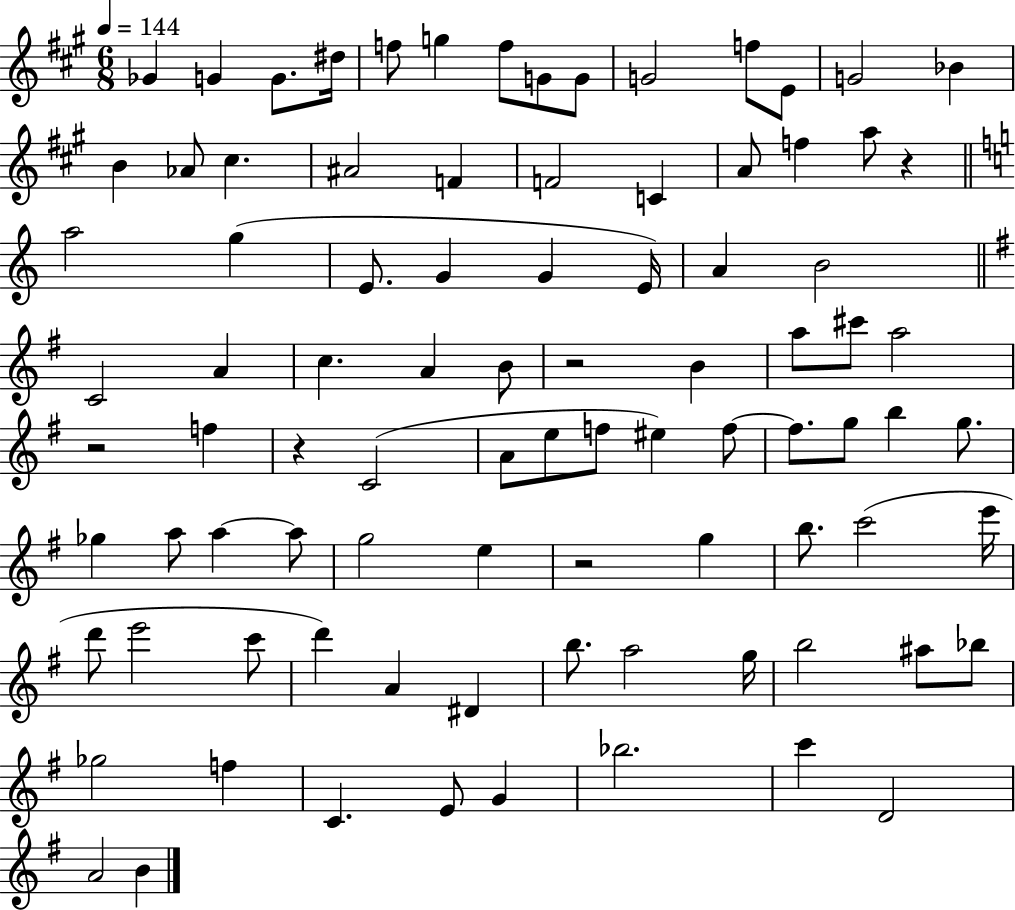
Gb4/q G4/q G4/e. D#5/s F5/e G5/q F5/e G4/e G4/e G4/h F5/e E4/e G4/h Bb4/q B4/q Ab4/e C#5/q. A#4/h F4/q F4/h C4/q A4/e F5/q A5/e R/q A5/h G5/q E4/e. G4/q G4/q E4/s A4/q B4/h C4/h A4/q C5/q. A4/q B4/e R/h B4/q A5/e C#6/e A5/h R/h F5/q R/q C4/h A4/e E5/e F5/e E#5/q F5/e F5/e. G5/e B5/q G5/e. Gb5/q A5/e A5/q A5/e G5/h E5/q R/h G5/q B5/e. C6/h E6/s D6/e E6/h C6/e D6/q A4/q D#4/q B5/e. A5/h G5/s B5/h A#5/e Bb5/e Gb5/h F5/q C4/q. E4/e G4/q Bb5/h. C6/q D4/h A4/h B4/q